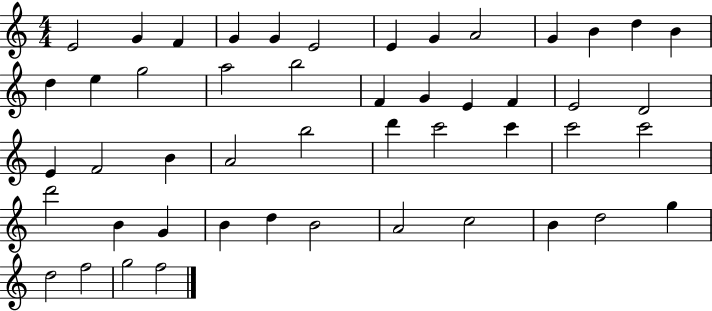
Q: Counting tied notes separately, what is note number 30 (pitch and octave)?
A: D6